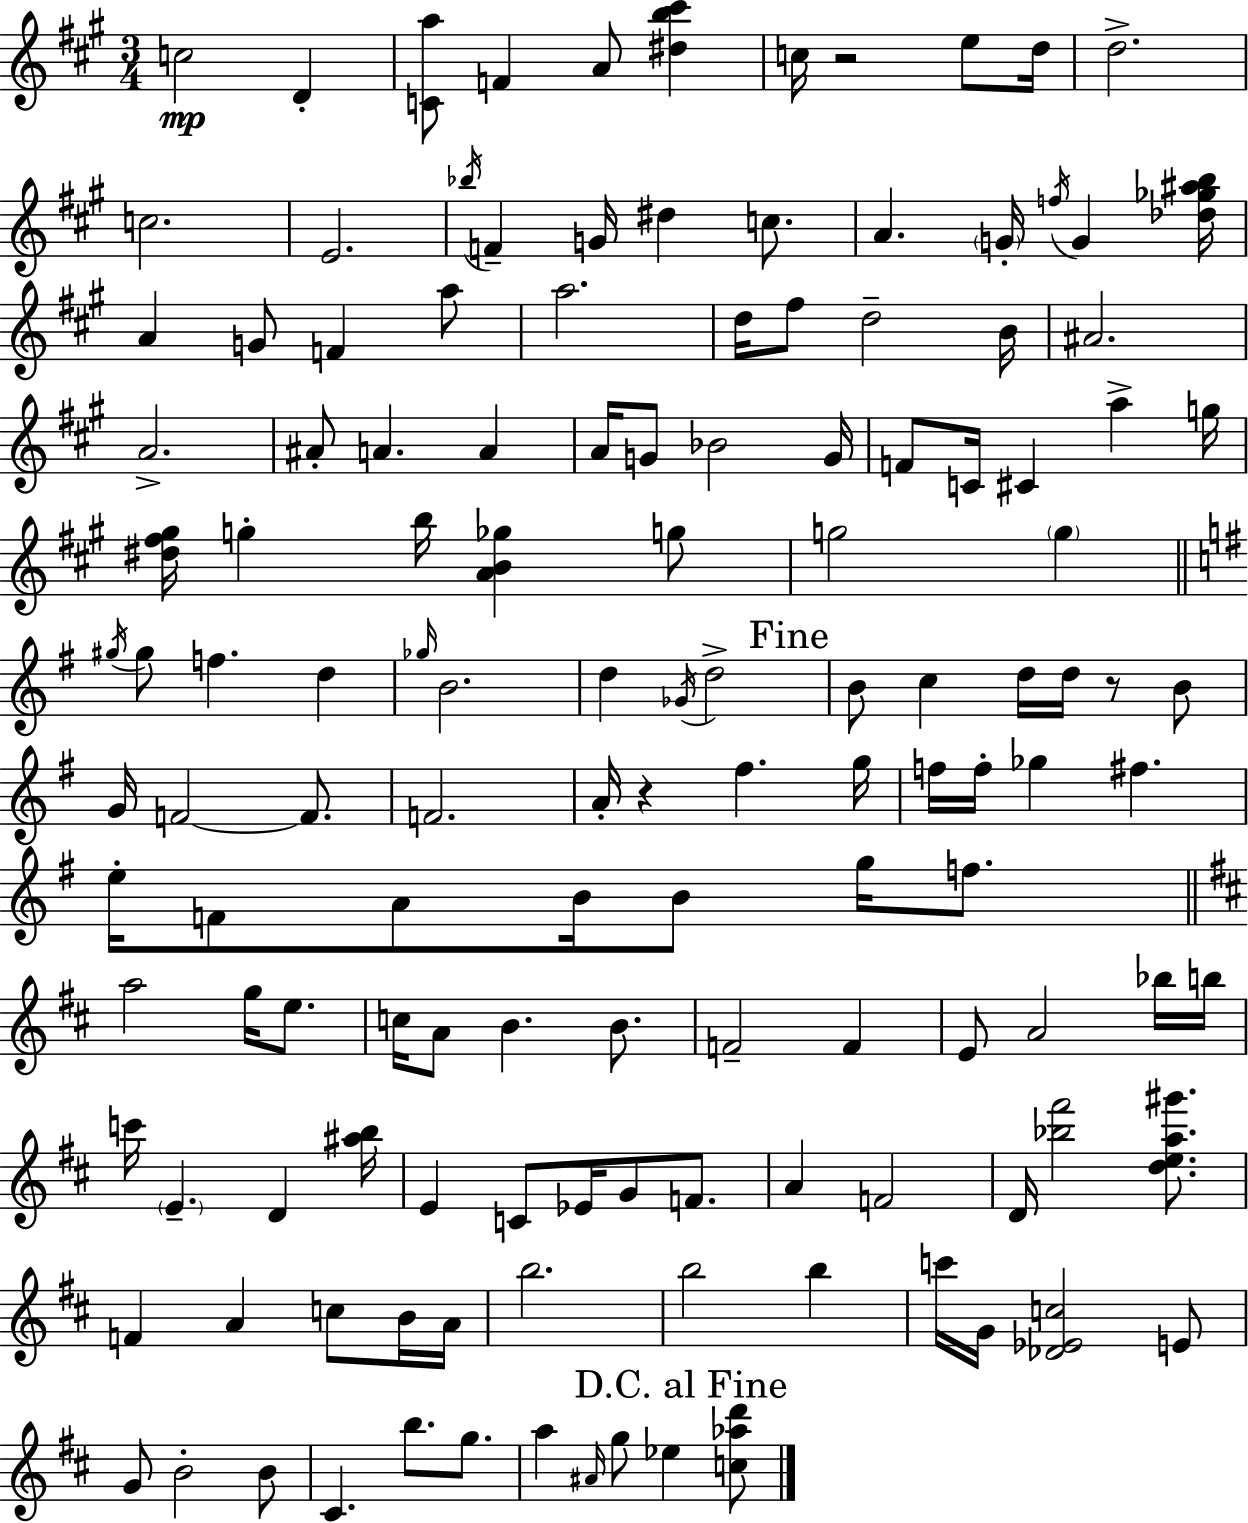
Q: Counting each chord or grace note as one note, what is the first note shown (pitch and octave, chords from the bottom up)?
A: C5